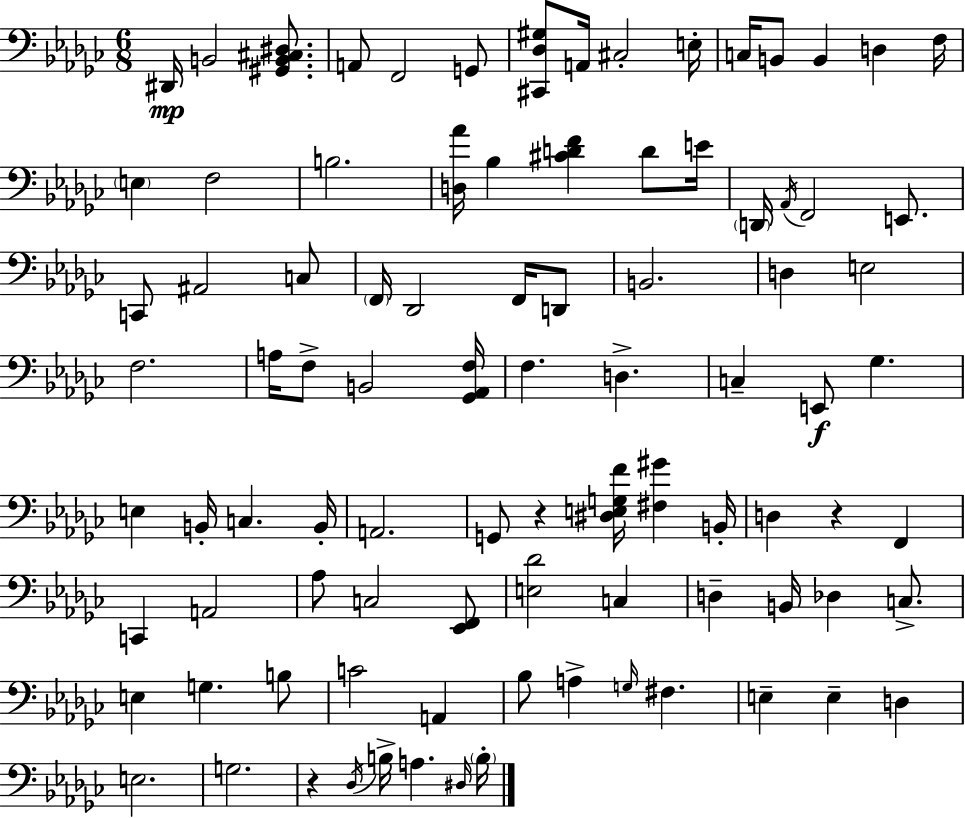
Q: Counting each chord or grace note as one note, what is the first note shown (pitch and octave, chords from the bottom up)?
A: D#2